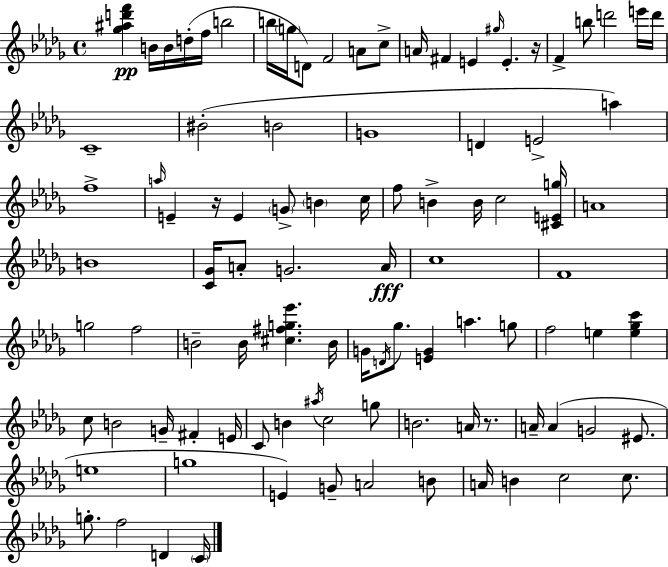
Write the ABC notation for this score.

X:1
T:
M:C
L:1/8
K:Bbm
!pp![g^a=d'f']2 =B/2 =B/2 (.=d/2 f/2 =b4 | =b/2 =g/2 =D) F4 =A !accent!c | =A/2 ^F2 =E2 {^g/2} .=E3 z/2 | !accent!F2 =b =d'4 =e'/2 =d'/2 |
!tenuto!C8 | (.^B4 =B4 | =G8 | =D2 !accent!=E4 =a2) |
!accent!f8 | {=a/2} !tenuto!=E2 z/2 =E2 !accent!=G =B2 c/2 | f !accent!=B2 =B/2 c4 [^C=E=g]/2 | =A8 |
=B8 | [CG]/2 .=A =G6 !fff!=A/2 | c8 | F8 |
=g4 f4 | !tenuto!=B4 =B/2 [^c^f=ge']3 =B/2 | =G/2 {/=D/2} _g3/2 [=E=G]2 =a3 =g | f4 =e2 [=egc']2 |
c =B4 !tenuto!=G/2 .^F2 =E/2 | C =B2 {/^a/2} c4 =g | =B6 =A/2 z3/2 | !tenuto!=A/2 (=A2 =G4 ^E3/2 |
=e8 | =g8 | =E2) !tenuto!=G =A4 =B | =A/2 =B2 c4 c3/2 |
.=g3/2 f4 =D2 C/2 |]